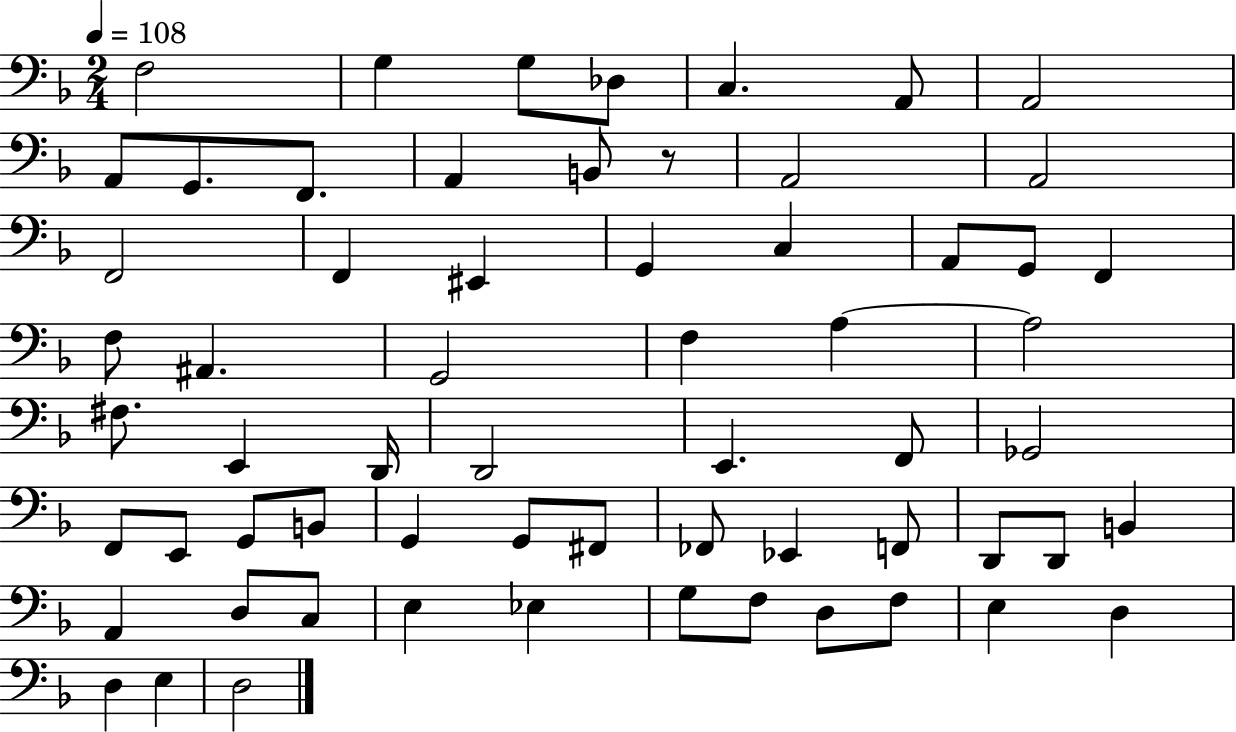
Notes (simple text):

F3/h G3/q G3/e Db3/e C3/q. A2/e A2/h A2/e G2/e. F2/e. A2/q B2/e R/e A2/h A2/h F2/h F2/q E#2/q G2/q C3/q A2/e G2/e F2/q F3/e A#2/q. G2/h F3/q A3/q A3/h F#3/e. E2/q D2/s D2/h E2/q. F2/e Gb2/h F2/e E2/e G2/e B2/e G2/q G2/e F#2/e Fb2/e Eb2/q F2/e D2/e D2/e B2/q A2/q D3/e C3/e E3/q Eb3/q G3/e F3/e D3/e F3/e E3/q D3/q D3/q E3/q D3/h